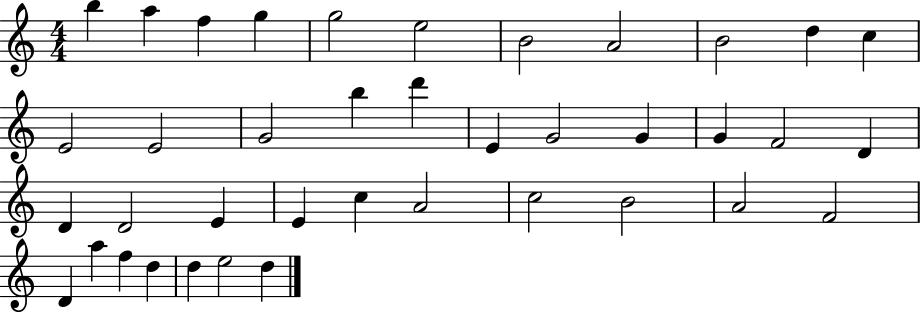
{
  \clef treble
  \numericTimeSignature
  \time 4/4
  \key c \major
  b''4 a''4 f''4 g''4 | g''2 e''2 | b'2 a'2 | b'2 d''4 c''4 | \break e'2 e'2 | g'2 b''4 d'''4 | e'4 g'2 g'4 | g'4 f'2 d'4 | \break d'4 d'2 e'4 | e'4 c''4 a'2 | c''2 b'2 | a'2 f'2 | \break d'4 a''4 f''4 d''4 | d''4 e''2 d''4 | \bar "|."
}